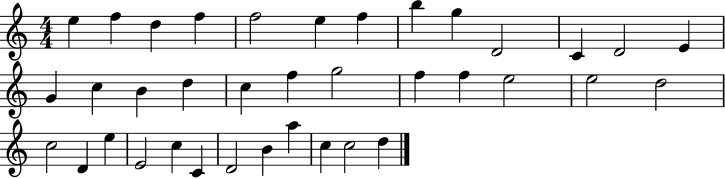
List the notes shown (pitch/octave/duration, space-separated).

E5/q F5/q D5/q F5/q F5/h E5/q F5/q B5/q G5/q D4/h C4/q D4/h E4/q G4/q C5/q B4/q D5/q C5/q F5/q G5/h F5/q F5/q E5/h E5/h D5/h C5/h D4/q E5/q E4/h C5/q C4/q D4/h B4/q A5/q C5/q C5/h D5/q